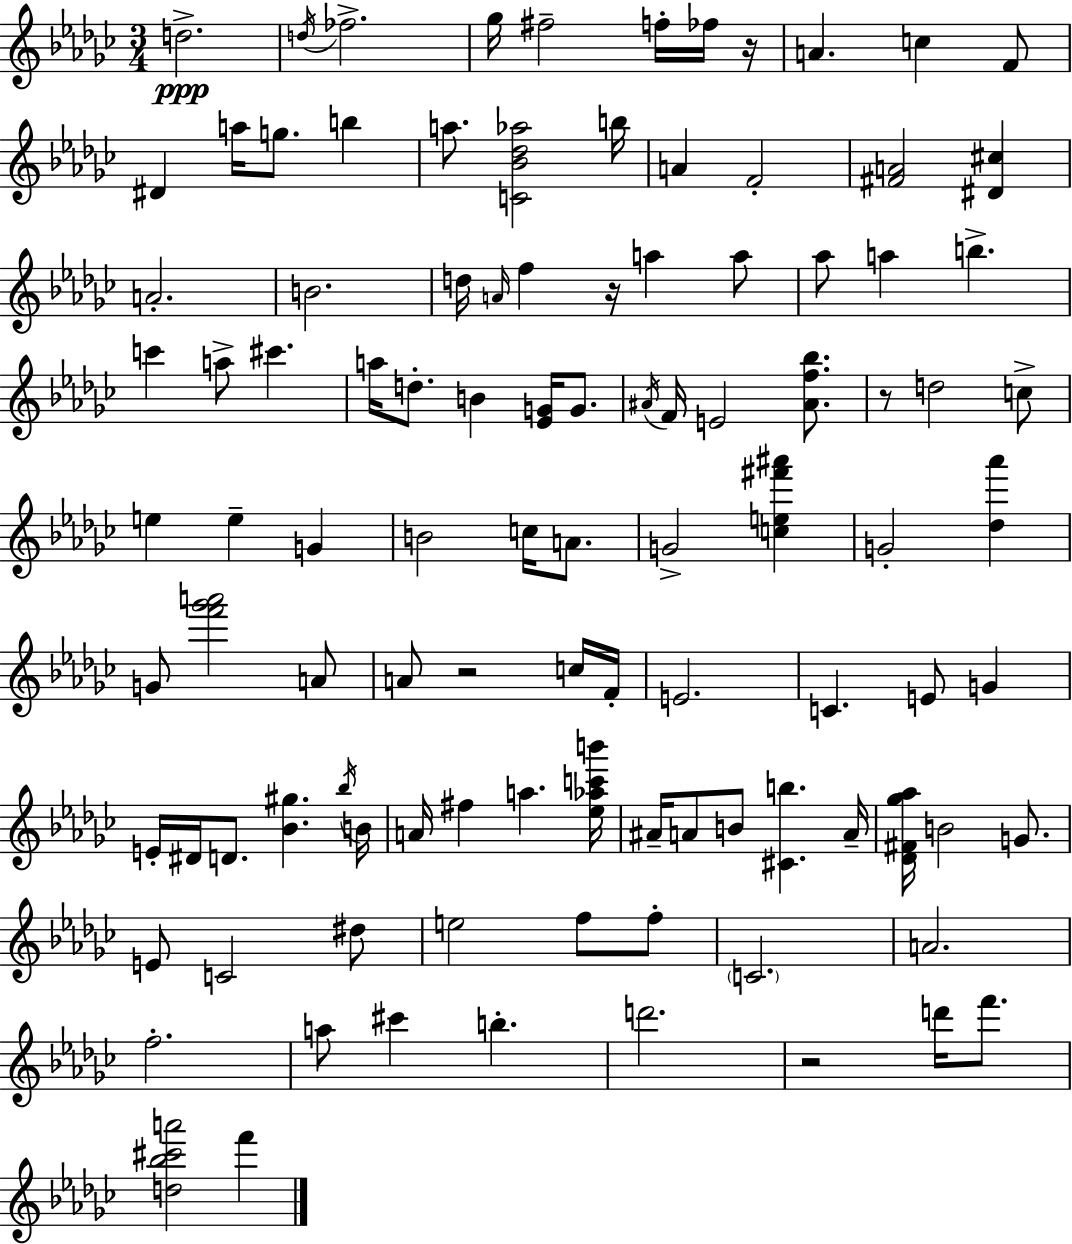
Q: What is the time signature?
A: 3/4